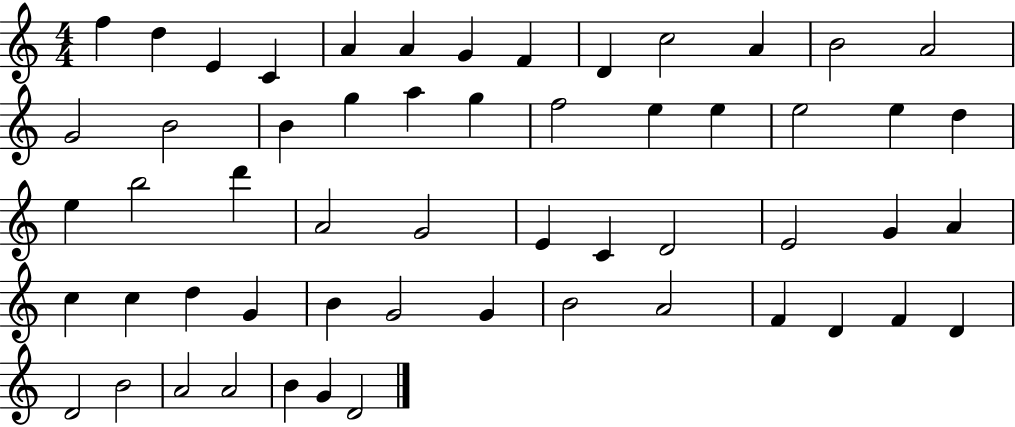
X:1
T:
M:4/4
L:1/8
K:C
f2 d2 E2 C2 | A2 A2 G2 F2 | D2 c4 A2 | B4 A4 |
G4 B4 | B2 g2 a2 g2 | f4 e2 e2 | e4 e2 d2 |
e2 b4 d'2 | A4 G4 | E2 C2 D4 | E4 G2 A2 |
c2 c2 d2 G2 | B2 G4 G2 | B4 A4 | F2 D2 F2 D2 |
D4 B4 | A4 A4 | B2 G2 D4 |]